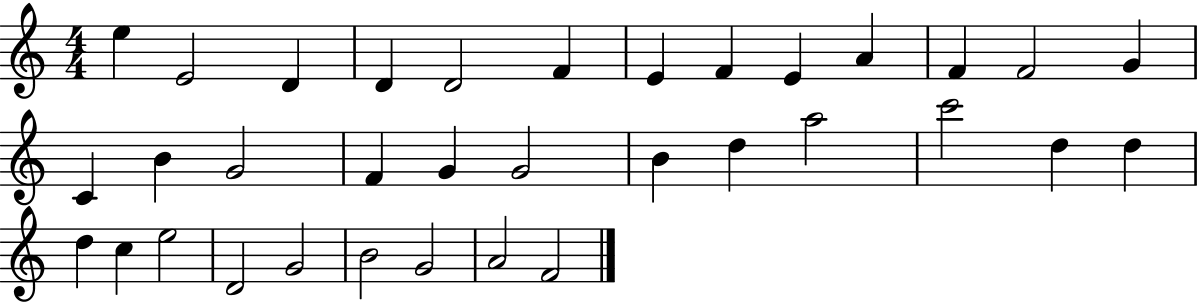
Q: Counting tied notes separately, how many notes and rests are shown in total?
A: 34